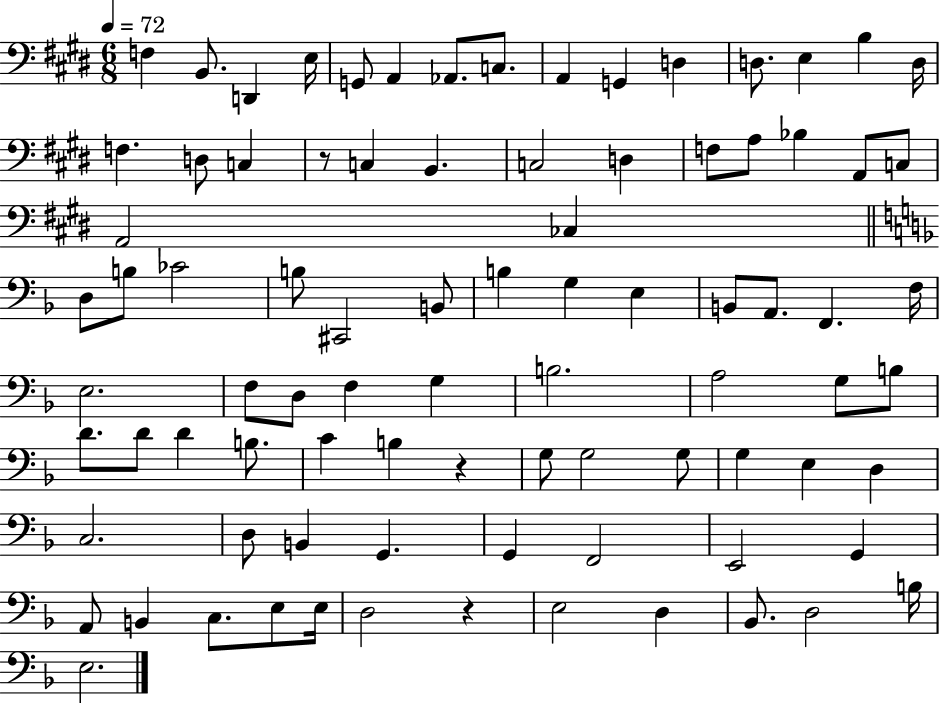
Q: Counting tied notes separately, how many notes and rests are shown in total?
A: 86